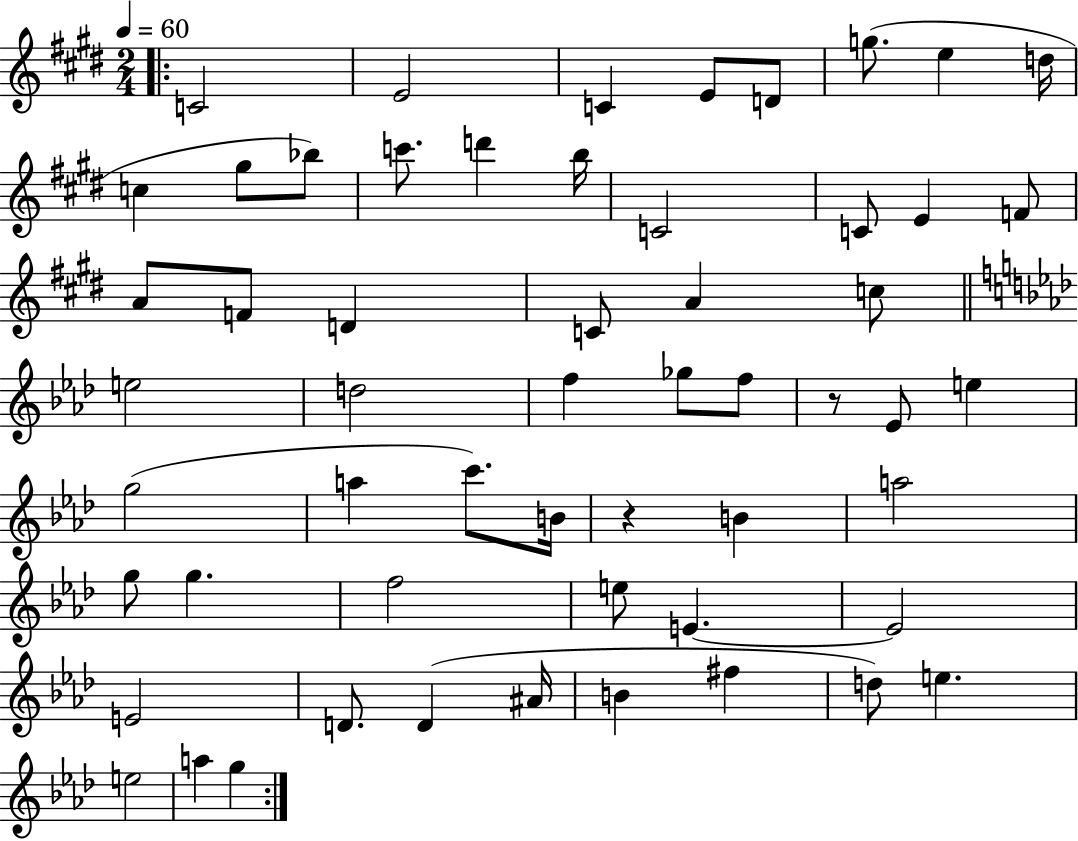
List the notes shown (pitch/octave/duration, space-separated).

C4/h E4/h C4/q E4/e D4/e G5/e. E5/q D5/s C5/q G#5/e Bb5/e C6/e. D6/q B5/s C4/h C4/e E4/q F4/e A4/e F4/e D4/q C4/e A4/q C5/e E5/h D5/h F5/q Gb5/e F5/e R/e Eb4/e E5/q G5/h A5/q C6/e. B4/s R/q B4/q A5/h G5/e G5/q. F5/h E5/e E4/q. E4/h E4/h D4/e. D4/q A#4/s B4/q F#5/q D5/e E5/q. E5/h A5/q G5/q